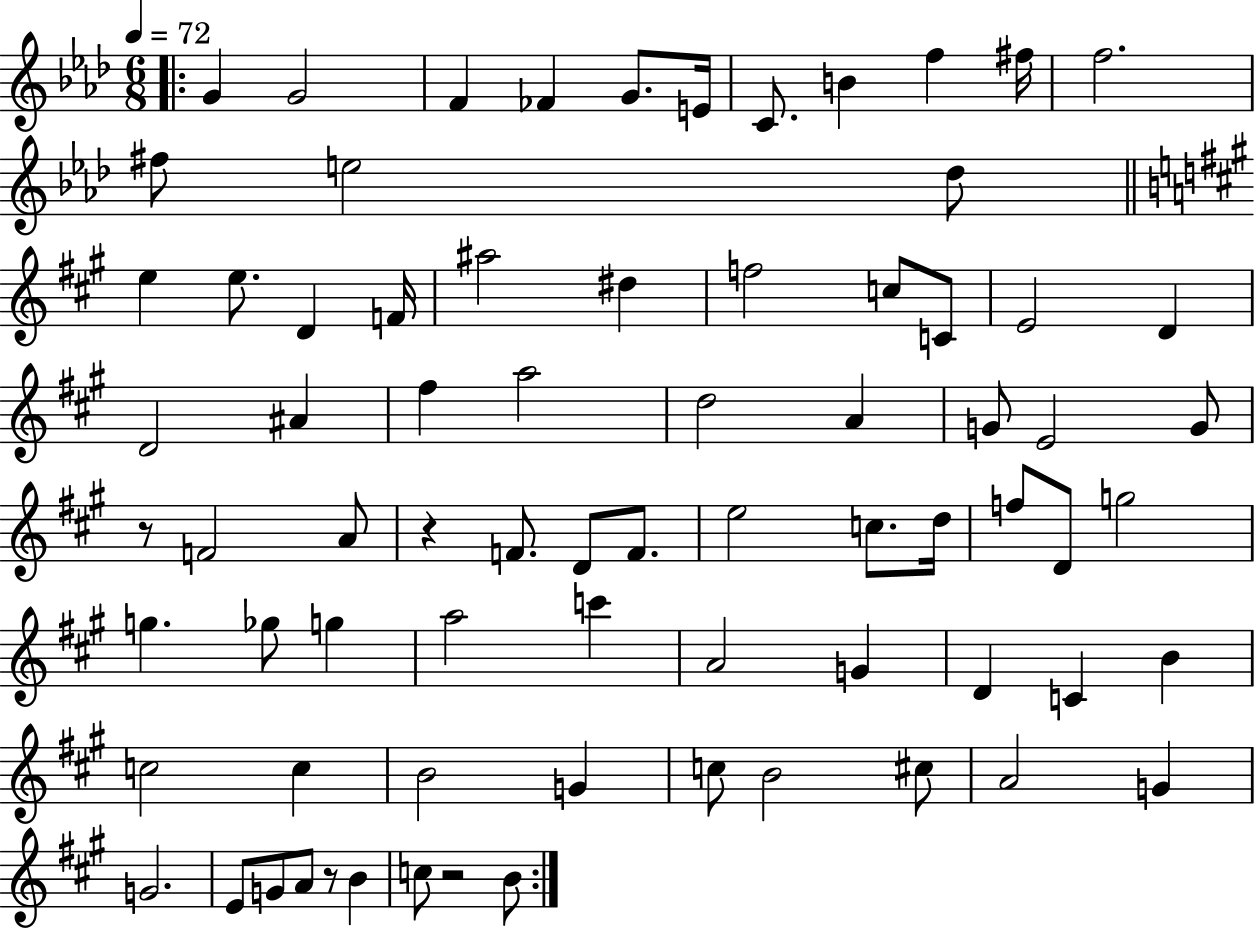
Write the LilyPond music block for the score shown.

{
  \clef treble
  \numericTimeSignature
  \time 6/8
  \key aes \major
  \tempo 4 = 72
  \repeat volta 2 { \bar ".|:" g'4 g'2 | f'4 fes'4 g'8. e'16 | c'8. b'4 f''4 fis''16 | f''2. | \break fis''8 e''2 des''8 | \bar "||" \break \key a \major e''4 e''8. d'4 f'16 | ais''2 dis''4 | f''2 c''8 c'8 | e'2 d'4 | \break d'2 ais'4 | fis''4 a''2 | d''2 a'4 | g'8 e'2 g'8 | \break r8 f'2 a'8 | r4 f'8. d'8 f'8. | e''2 c''8. d''16 | f''8 d'8 g''2 | \break g''4. ges''8 g''4 | a''2 c'''4 | a'2 g'4 | d'4 c'4 b'4 | \break c''2 c''4 | b'2 g'4 | c''8 b'2 cis''8 | a'2 g'4 | \break g'2. | e'8 g'8 a'8 r8 b'4 | c''8 r2 b'8 | }
}